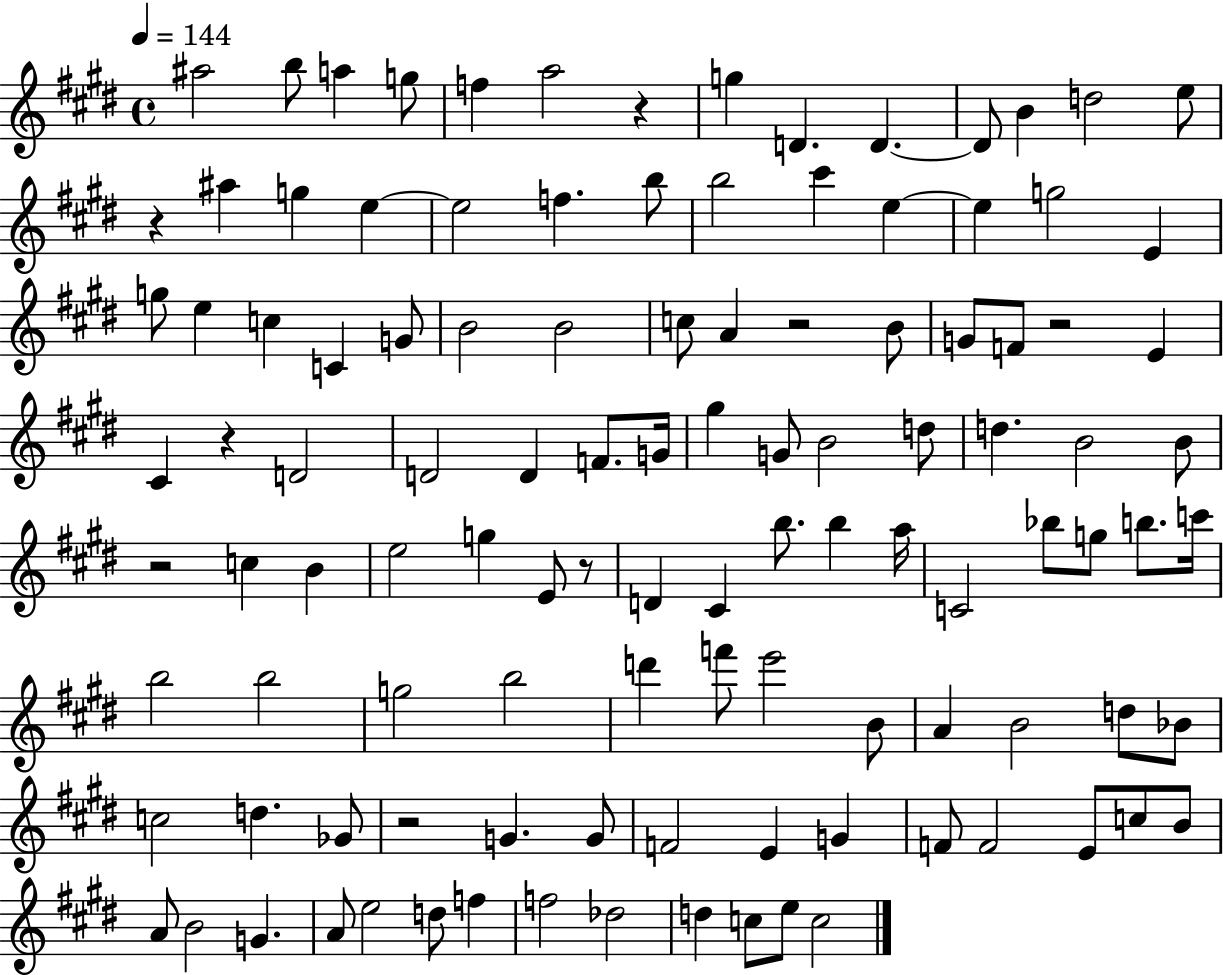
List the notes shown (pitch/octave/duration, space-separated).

A#5/h B5/e A5/q G5/e F5/q A5/h R/q G5/q D4/q. D4/q. D4/e B4/q D5/h E5/e R/q A#5/q G5/q E5/q E5/h F5/q. B5/e B5/h C#6/q E5/q E5/q G5/h E4/q G5/e E5/q C5/q C4/q G4/e B4/h B4/h C5/e A4/q R/h B4/e G4/e F4/e R/h E4/q C#4/q R/q D4/h D4/h D4/q F4/e. G4/s G#5/q G4/e B4/h D5/e D5/q. B4/h B4/e R/h C5/q B4/q E5/h G5/q E4/e R/e D4/q C#4/q B5/e. B5/q A5/s C4/h Bb5/e G5/e B5/e. C6/s B5/h B5/h G5/h B5/h D6/q F6/e E6/h B4/e A4/q B4/h D5/e Bb4/e C5/h D5/q. Gb4/e R/h G4/q. G4/e F4/h E4/q G4/q F4/e F4/h E4/e C5/e B4/e A4/e B4/h G4/q. A4/e E5/h D5/e F5/q F5/h Db5/h D5/q C5/e E5/e C5/h